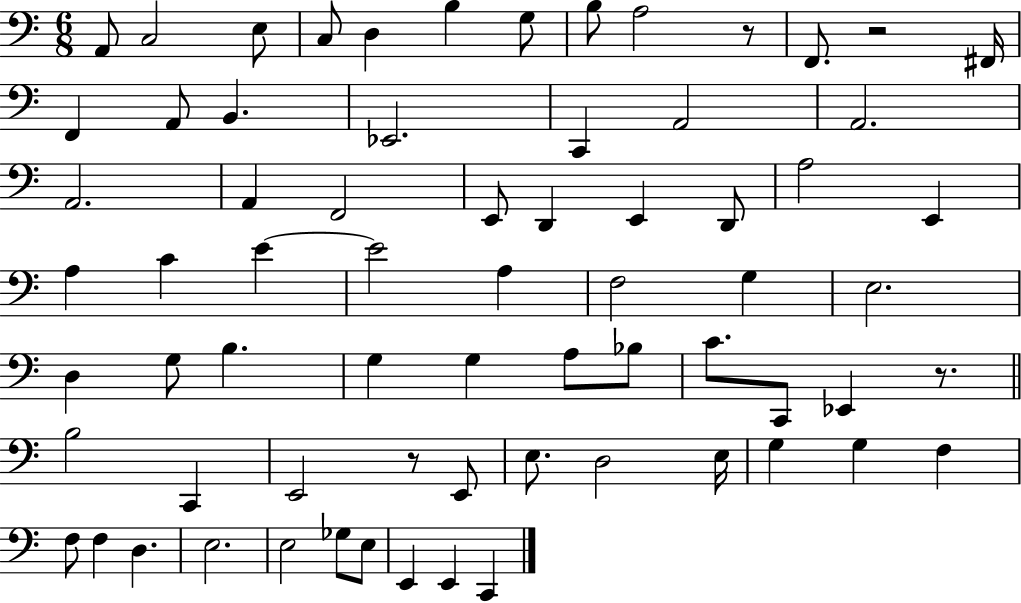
A2/e C3/h E3/e C3/e D3/q B3/q G3/e B3/e A3/h R/e F2/e. R/h F#2/s F2/q A2/e B2/q. Eb2/h. C2/q A2/h A2/h. A2/h. A2/q F2/h E2/e D2/q E2/q D2/e A3/h E2/q A3/q C4/q E4/q E4/h A3/q F3/h G3/q E3/h. D3/q G3/e B3/q. G3/q G3/q A3/e Bb3/e C4/e. C2/e Eb2/q R/e. B3/h C2/q E2/h R/e E2/e E3/e. D3/h E3/s G3/q G3/q F3/q F3/e F3/q D3/q. E3/h. E3/h Gb3/e E3/e E2/q E2/q C2/q